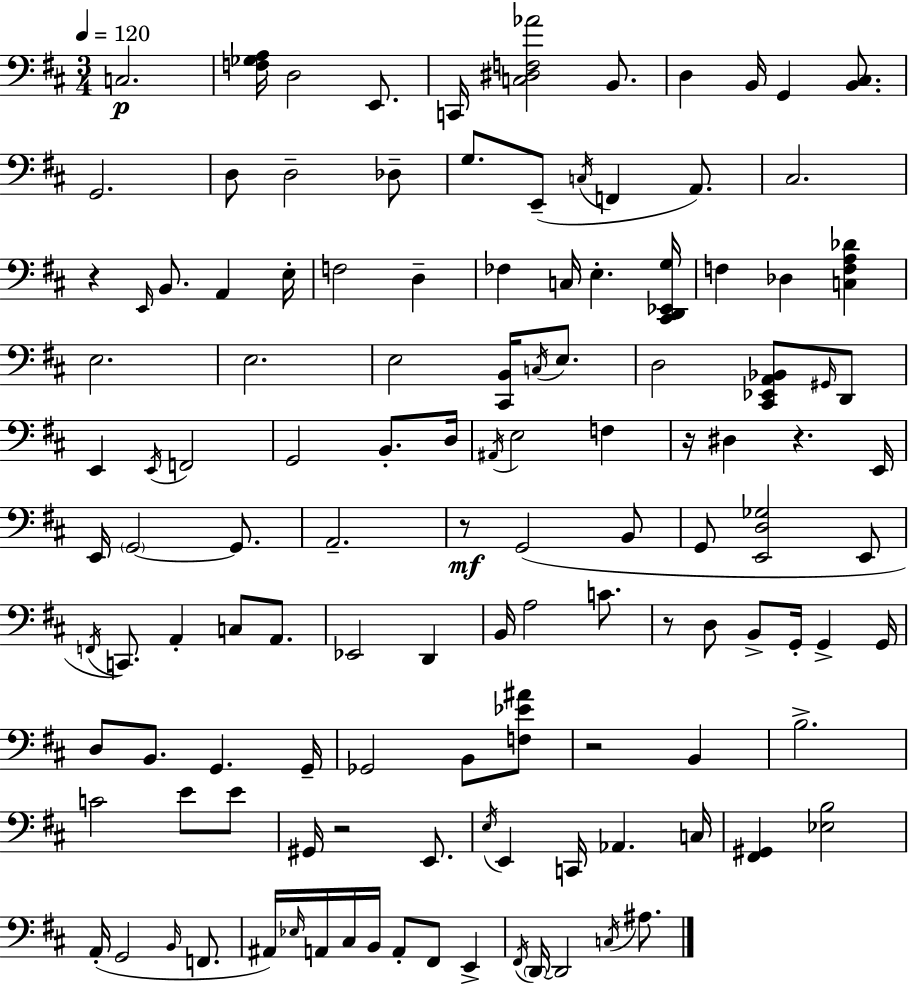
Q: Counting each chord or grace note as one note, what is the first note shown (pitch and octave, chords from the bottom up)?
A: C3